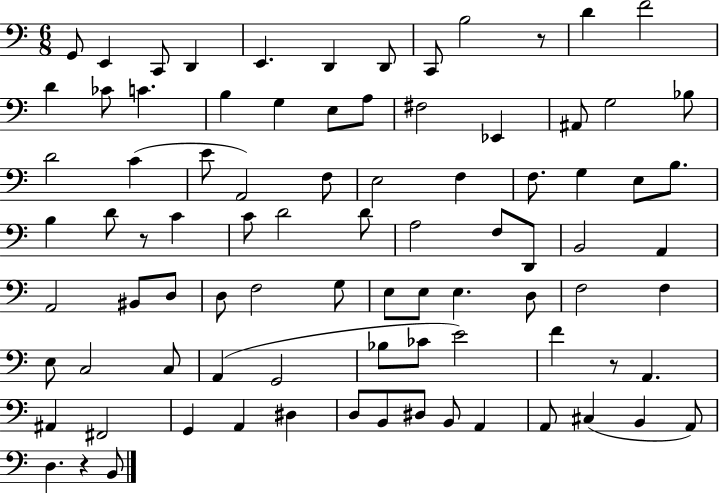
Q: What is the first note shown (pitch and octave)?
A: G2